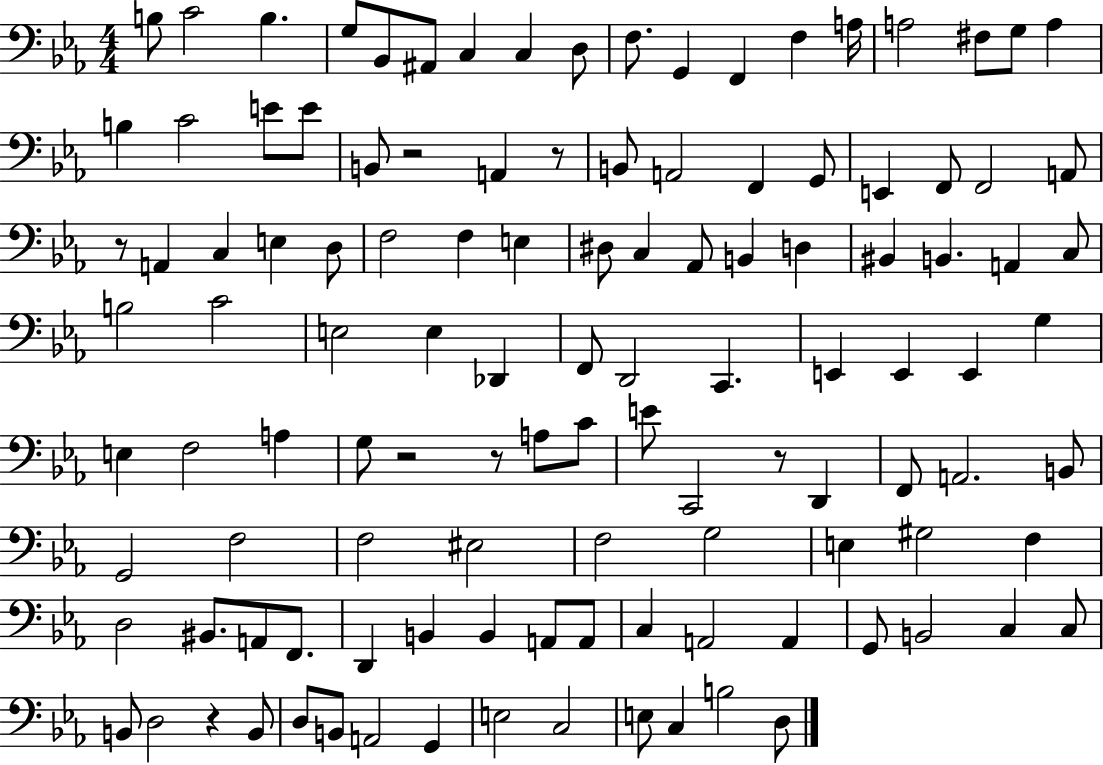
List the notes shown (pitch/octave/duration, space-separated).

B3/e C4/h B3/q. G3/e Bb2/e A#2/e C3/q C3/q D3/e F3/e. G2/q F2/q F3/q A3/s A3/h F#3/e G3/e A3/q B3/q C4/h E4/e E4/e B2/e R/h A2/q R/e B2/e A2/h F2/q G2/e E2/q F2/e F2/h A2/e R/e A2/q C3/q E3/q D3/e F3/h F3/q E3/q D#3/e C3/q Ab2/e B2/q D3/q B#2/q B2/q. A2/q C3/e B3/h C4/h E3/h E3/q Db2/q F2/e D2/h C2/q. E2/q E2/q E2/q G3/q E3/q F3/h A3/q G3/e R/h R/e A3/e C4/e E4/e C2/h R/e D2/q F2/e A2/h. B2/e G2/h F3/h F3/h E#3/h F3/h G3/h E3/q G#3/h F3/q D3/h B#2/e. A2/e F2/e. D2/q B2/q B2/q A2/e A2/e C3/q A2/h A2/q G2/e B2/h C3/q C3/e B2/e D3/h R/q B2/e D3/e B2/e A2/h G2/q E3/h C3/h E3/e C3/q B3/h D3/e